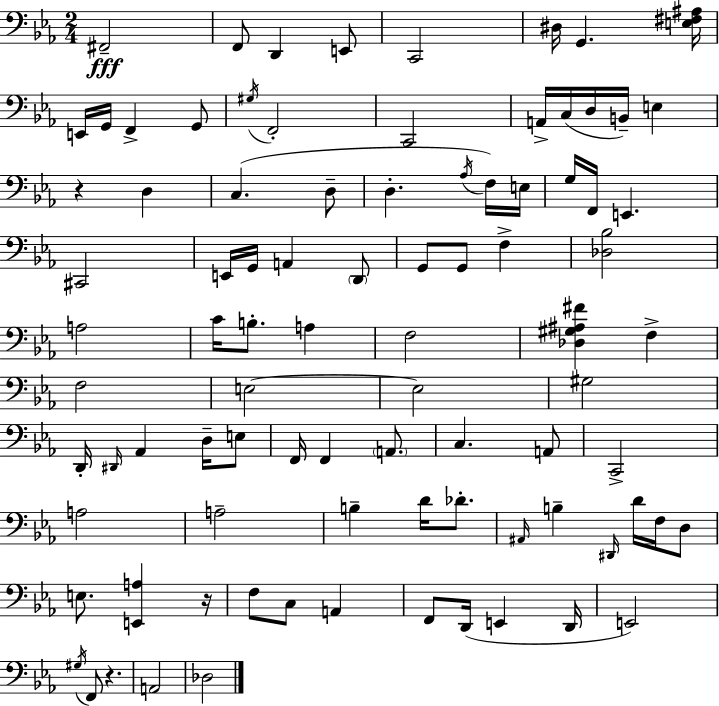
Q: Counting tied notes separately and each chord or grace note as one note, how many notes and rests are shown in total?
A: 89